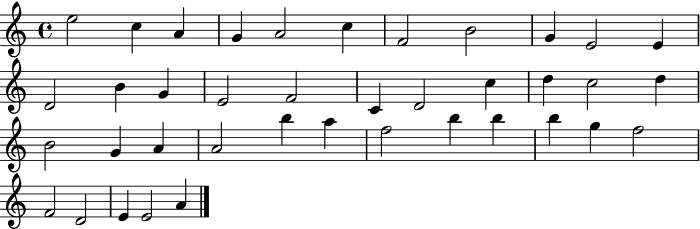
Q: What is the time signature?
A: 4/4